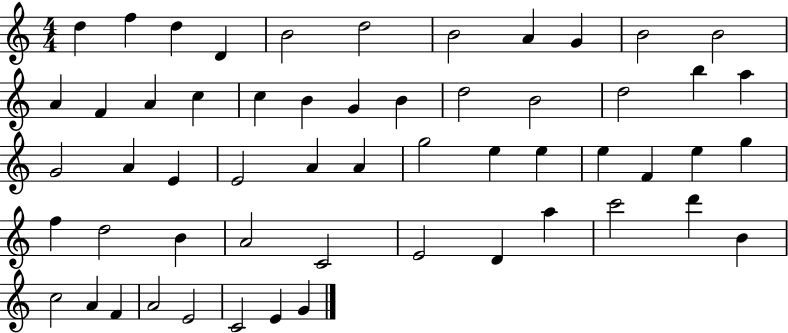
X:1
T:
M:4/4
L:1/8
K:C
d2 f2 d2 D2 | B4 d4 | B4 A2 G2 | B4 B4 |
A2 F2 A2 c2 | c2 B2 G2 B2 | d4 B4 | d4 b2 a2 |
G4 A2 E2 | E4 A2 A2 | g4 e2 e2 | e2 F2 e2 g2 |
f2 d4 B2 | A4 C4 | E4 D2 a2 | c'4 d'2 B2 |
c4 A2 F2 | A4 E4 | C4 E2 G2 |]